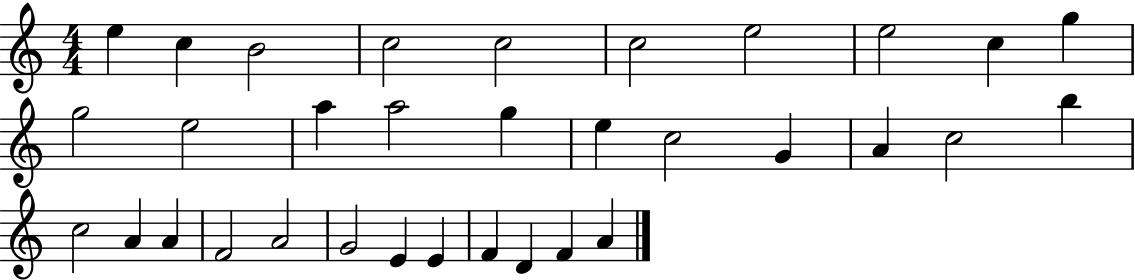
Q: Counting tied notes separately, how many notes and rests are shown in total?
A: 33